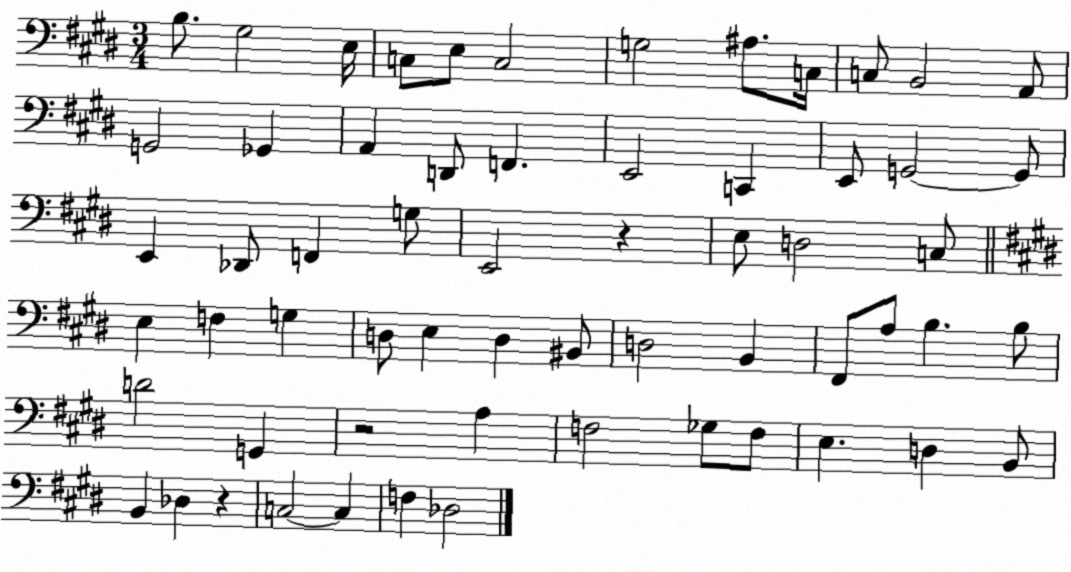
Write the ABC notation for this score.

X:1
T:
M:3/4
L:1/8
K:E clef=bass
B,3/2 G,4 E,/2 | =C, E, =C,4 | =G,4 ^A,3/2 =C,/2 | =C, B,,4 A,, |
=G,,4 _G,,2 | A,,2 =D,, =F,,3 | E,,4 =C,,2 | E,, =G,,4- =G,, |
E,,2 _D,, =F,,2 =G, | E,,4 z2 | E, =D,4 =C, ||
K:E clef=bass
E,2 =F,2 =G,2 | =D, E,2 =D,2 ^B,, | =D,4 B,,2 | F,, A, B,3 B, |
=D4 =G,,2 | z4 A,2 | =F,4 _G, =F, | E,3 =D,2 B,, |
B,,2 _D,2 z2 | =C,4- =C,2 | =F,2 _D,4 |]